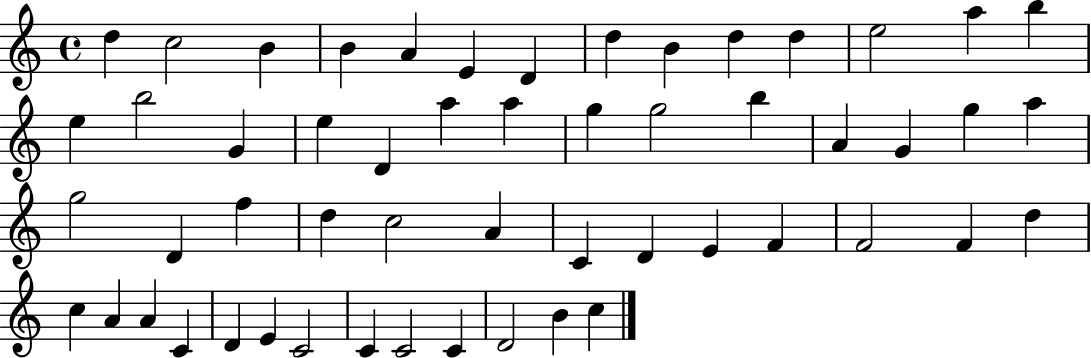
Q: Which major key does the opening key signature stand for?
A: C major